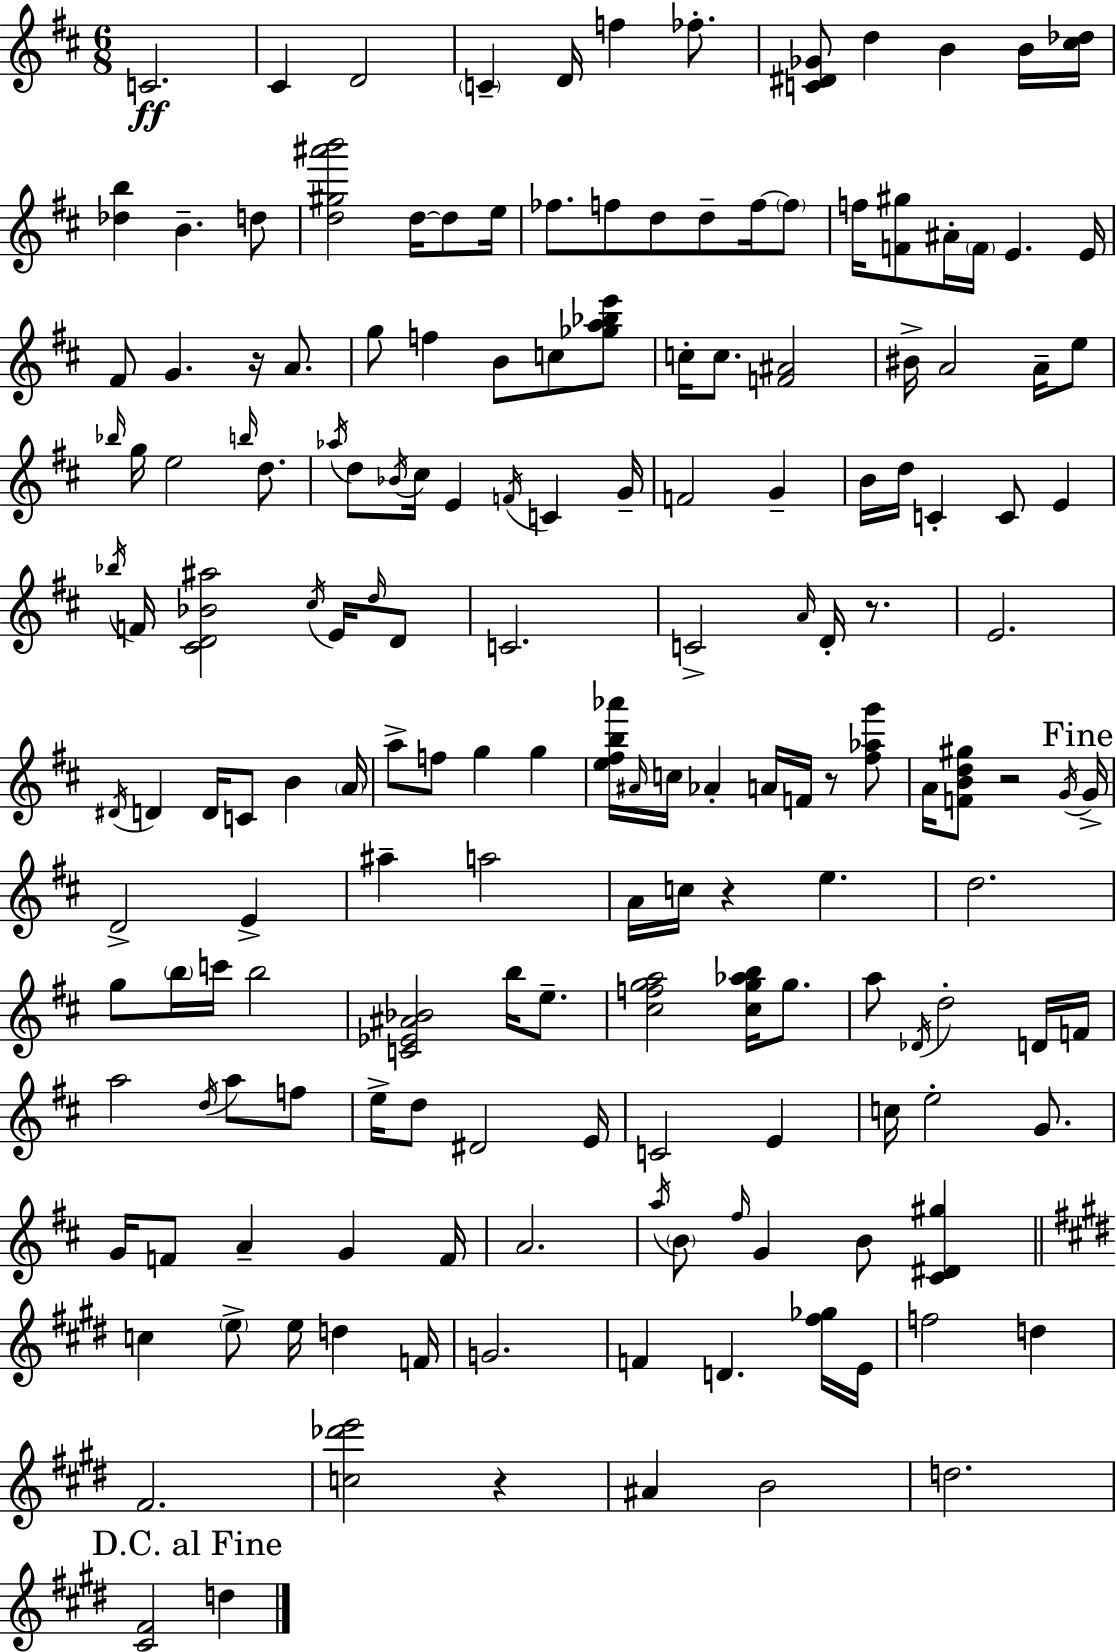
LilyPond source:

{
  \clef treble
  \numericTimeSignature
  \time 6/8
  \key d \major
  c'2.\ff | cis'4 d'2 | \parenthesize c'4-- d'16 f''4 fes''8.-. | <c' dis' ges'>8 d''4 b'4 b'16 <cis'' des''>16 | \break <des'' b''>4 b'4.-- d''8 | <d'' gis'' ais''' b'''>2 d''16~ d''8 e''16 | fes''8. f''8 d''8 d''8-- f''16~ \parenthesize f''8 | f''16 <f' gis''>8 ais'16-. \parenthesize f'16 e'4. e'16 | \break fis'8 g'4. r16 a'8. | g''8 f''4 b'8 c''8 <ges'' a'' bes'' e'''>8 | c''16-. c''8. <f' ais'>2 | bis'16-> a'2 a'16-- e''8 | \break \grace { bes''16 } g''16 e''2 \grace { b''16 } d''8. | \acciaccatura { aes''16 } d''8 \acciaccatura { bes'16 } cis''16 e'4 \acciaccatura { f'16 } c'4 g'16-- | f'2 g'4-- | b'16 d''16 c'4-. c'8 e'4 | \break \acciaccatura { bes''16 } f'16 <cis' d' bes' ais''>2 \acciaccatura { cis''16 } e'16 \grace { d''16 } d'8 | c'2. | c'2-> \grace { a'16 } d'16-. r8. | e'2. | \break \acciaccatura { dis'16 } d'4 d'16 c'8 b'4 \parenthesize a'16 | a''8-> f''8 g''4 g''4 | <e'' fis'' b'' aes'''>16 \grace { ais'16 } c''16 aes'4-. a'16 f'16 r8 <fis'' aes'' g'''>8 | a'16 <f' b' d'' gis''>8 r2 \acciaccatura { g'16 } g'16-> | \break \once \override Score.RehearsalMark.break-visibility = #begin-of-line-invisible \once \override Score.RehearsalMark.self-alignment-X = #RIGHT \mark "Fine" d'2-> e'4-> | ais''4-- a''2 | a'16 c''16 r4 e''4. | d''2. | \break g''8 \parenthesize b''16 c'''16 b''2 | <c' ees' ais' bes'>2 b''16 e''8.-- | <cis'' f'' g'' a''>2 <cis'' g'' aes'' b''>16 g''8. | a''8 \acciaccatura { des'16 } d''2-. d'16 f'16 | \break a''2 \acciaccatura { d''16 } a''8 f''8 | e''16-> d''8 dis'2 e'16 | c'2 e'4 | c''16 e''2-. g'8. | \break g'16 f'8 a'4-- g'4 f'16 | a'2. | \acciaccatura { a''16 } \parenthesize b'8 \grace { fis''16 } g'4 b'8 <cis' dis' gis''>4 | \bar "||" \break \key e \major c''4 \parenthesize e''8-> e''16 d''4 f'16 | g'2. | f'4 d'4. <fis'' ges''>16 e'16 | f''2 d''4 | \break fis'2. | <c'' des''' e'''>2 r4 | ais'4 b'2 | d''2. | \break <cis' fis'>2 d''4 | \once \override Score.RehearsalMark.break-visibility = #begin-of-line-invisible \once \override Score.RehearsalMark.self-alignment-X = #RIGHT \mark "D.C. al Fine" \bar "|."
}